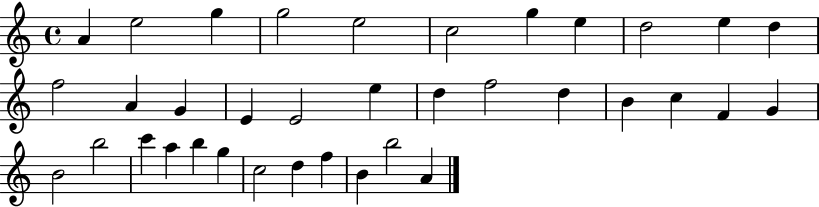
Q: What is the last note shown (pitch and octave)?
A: A4